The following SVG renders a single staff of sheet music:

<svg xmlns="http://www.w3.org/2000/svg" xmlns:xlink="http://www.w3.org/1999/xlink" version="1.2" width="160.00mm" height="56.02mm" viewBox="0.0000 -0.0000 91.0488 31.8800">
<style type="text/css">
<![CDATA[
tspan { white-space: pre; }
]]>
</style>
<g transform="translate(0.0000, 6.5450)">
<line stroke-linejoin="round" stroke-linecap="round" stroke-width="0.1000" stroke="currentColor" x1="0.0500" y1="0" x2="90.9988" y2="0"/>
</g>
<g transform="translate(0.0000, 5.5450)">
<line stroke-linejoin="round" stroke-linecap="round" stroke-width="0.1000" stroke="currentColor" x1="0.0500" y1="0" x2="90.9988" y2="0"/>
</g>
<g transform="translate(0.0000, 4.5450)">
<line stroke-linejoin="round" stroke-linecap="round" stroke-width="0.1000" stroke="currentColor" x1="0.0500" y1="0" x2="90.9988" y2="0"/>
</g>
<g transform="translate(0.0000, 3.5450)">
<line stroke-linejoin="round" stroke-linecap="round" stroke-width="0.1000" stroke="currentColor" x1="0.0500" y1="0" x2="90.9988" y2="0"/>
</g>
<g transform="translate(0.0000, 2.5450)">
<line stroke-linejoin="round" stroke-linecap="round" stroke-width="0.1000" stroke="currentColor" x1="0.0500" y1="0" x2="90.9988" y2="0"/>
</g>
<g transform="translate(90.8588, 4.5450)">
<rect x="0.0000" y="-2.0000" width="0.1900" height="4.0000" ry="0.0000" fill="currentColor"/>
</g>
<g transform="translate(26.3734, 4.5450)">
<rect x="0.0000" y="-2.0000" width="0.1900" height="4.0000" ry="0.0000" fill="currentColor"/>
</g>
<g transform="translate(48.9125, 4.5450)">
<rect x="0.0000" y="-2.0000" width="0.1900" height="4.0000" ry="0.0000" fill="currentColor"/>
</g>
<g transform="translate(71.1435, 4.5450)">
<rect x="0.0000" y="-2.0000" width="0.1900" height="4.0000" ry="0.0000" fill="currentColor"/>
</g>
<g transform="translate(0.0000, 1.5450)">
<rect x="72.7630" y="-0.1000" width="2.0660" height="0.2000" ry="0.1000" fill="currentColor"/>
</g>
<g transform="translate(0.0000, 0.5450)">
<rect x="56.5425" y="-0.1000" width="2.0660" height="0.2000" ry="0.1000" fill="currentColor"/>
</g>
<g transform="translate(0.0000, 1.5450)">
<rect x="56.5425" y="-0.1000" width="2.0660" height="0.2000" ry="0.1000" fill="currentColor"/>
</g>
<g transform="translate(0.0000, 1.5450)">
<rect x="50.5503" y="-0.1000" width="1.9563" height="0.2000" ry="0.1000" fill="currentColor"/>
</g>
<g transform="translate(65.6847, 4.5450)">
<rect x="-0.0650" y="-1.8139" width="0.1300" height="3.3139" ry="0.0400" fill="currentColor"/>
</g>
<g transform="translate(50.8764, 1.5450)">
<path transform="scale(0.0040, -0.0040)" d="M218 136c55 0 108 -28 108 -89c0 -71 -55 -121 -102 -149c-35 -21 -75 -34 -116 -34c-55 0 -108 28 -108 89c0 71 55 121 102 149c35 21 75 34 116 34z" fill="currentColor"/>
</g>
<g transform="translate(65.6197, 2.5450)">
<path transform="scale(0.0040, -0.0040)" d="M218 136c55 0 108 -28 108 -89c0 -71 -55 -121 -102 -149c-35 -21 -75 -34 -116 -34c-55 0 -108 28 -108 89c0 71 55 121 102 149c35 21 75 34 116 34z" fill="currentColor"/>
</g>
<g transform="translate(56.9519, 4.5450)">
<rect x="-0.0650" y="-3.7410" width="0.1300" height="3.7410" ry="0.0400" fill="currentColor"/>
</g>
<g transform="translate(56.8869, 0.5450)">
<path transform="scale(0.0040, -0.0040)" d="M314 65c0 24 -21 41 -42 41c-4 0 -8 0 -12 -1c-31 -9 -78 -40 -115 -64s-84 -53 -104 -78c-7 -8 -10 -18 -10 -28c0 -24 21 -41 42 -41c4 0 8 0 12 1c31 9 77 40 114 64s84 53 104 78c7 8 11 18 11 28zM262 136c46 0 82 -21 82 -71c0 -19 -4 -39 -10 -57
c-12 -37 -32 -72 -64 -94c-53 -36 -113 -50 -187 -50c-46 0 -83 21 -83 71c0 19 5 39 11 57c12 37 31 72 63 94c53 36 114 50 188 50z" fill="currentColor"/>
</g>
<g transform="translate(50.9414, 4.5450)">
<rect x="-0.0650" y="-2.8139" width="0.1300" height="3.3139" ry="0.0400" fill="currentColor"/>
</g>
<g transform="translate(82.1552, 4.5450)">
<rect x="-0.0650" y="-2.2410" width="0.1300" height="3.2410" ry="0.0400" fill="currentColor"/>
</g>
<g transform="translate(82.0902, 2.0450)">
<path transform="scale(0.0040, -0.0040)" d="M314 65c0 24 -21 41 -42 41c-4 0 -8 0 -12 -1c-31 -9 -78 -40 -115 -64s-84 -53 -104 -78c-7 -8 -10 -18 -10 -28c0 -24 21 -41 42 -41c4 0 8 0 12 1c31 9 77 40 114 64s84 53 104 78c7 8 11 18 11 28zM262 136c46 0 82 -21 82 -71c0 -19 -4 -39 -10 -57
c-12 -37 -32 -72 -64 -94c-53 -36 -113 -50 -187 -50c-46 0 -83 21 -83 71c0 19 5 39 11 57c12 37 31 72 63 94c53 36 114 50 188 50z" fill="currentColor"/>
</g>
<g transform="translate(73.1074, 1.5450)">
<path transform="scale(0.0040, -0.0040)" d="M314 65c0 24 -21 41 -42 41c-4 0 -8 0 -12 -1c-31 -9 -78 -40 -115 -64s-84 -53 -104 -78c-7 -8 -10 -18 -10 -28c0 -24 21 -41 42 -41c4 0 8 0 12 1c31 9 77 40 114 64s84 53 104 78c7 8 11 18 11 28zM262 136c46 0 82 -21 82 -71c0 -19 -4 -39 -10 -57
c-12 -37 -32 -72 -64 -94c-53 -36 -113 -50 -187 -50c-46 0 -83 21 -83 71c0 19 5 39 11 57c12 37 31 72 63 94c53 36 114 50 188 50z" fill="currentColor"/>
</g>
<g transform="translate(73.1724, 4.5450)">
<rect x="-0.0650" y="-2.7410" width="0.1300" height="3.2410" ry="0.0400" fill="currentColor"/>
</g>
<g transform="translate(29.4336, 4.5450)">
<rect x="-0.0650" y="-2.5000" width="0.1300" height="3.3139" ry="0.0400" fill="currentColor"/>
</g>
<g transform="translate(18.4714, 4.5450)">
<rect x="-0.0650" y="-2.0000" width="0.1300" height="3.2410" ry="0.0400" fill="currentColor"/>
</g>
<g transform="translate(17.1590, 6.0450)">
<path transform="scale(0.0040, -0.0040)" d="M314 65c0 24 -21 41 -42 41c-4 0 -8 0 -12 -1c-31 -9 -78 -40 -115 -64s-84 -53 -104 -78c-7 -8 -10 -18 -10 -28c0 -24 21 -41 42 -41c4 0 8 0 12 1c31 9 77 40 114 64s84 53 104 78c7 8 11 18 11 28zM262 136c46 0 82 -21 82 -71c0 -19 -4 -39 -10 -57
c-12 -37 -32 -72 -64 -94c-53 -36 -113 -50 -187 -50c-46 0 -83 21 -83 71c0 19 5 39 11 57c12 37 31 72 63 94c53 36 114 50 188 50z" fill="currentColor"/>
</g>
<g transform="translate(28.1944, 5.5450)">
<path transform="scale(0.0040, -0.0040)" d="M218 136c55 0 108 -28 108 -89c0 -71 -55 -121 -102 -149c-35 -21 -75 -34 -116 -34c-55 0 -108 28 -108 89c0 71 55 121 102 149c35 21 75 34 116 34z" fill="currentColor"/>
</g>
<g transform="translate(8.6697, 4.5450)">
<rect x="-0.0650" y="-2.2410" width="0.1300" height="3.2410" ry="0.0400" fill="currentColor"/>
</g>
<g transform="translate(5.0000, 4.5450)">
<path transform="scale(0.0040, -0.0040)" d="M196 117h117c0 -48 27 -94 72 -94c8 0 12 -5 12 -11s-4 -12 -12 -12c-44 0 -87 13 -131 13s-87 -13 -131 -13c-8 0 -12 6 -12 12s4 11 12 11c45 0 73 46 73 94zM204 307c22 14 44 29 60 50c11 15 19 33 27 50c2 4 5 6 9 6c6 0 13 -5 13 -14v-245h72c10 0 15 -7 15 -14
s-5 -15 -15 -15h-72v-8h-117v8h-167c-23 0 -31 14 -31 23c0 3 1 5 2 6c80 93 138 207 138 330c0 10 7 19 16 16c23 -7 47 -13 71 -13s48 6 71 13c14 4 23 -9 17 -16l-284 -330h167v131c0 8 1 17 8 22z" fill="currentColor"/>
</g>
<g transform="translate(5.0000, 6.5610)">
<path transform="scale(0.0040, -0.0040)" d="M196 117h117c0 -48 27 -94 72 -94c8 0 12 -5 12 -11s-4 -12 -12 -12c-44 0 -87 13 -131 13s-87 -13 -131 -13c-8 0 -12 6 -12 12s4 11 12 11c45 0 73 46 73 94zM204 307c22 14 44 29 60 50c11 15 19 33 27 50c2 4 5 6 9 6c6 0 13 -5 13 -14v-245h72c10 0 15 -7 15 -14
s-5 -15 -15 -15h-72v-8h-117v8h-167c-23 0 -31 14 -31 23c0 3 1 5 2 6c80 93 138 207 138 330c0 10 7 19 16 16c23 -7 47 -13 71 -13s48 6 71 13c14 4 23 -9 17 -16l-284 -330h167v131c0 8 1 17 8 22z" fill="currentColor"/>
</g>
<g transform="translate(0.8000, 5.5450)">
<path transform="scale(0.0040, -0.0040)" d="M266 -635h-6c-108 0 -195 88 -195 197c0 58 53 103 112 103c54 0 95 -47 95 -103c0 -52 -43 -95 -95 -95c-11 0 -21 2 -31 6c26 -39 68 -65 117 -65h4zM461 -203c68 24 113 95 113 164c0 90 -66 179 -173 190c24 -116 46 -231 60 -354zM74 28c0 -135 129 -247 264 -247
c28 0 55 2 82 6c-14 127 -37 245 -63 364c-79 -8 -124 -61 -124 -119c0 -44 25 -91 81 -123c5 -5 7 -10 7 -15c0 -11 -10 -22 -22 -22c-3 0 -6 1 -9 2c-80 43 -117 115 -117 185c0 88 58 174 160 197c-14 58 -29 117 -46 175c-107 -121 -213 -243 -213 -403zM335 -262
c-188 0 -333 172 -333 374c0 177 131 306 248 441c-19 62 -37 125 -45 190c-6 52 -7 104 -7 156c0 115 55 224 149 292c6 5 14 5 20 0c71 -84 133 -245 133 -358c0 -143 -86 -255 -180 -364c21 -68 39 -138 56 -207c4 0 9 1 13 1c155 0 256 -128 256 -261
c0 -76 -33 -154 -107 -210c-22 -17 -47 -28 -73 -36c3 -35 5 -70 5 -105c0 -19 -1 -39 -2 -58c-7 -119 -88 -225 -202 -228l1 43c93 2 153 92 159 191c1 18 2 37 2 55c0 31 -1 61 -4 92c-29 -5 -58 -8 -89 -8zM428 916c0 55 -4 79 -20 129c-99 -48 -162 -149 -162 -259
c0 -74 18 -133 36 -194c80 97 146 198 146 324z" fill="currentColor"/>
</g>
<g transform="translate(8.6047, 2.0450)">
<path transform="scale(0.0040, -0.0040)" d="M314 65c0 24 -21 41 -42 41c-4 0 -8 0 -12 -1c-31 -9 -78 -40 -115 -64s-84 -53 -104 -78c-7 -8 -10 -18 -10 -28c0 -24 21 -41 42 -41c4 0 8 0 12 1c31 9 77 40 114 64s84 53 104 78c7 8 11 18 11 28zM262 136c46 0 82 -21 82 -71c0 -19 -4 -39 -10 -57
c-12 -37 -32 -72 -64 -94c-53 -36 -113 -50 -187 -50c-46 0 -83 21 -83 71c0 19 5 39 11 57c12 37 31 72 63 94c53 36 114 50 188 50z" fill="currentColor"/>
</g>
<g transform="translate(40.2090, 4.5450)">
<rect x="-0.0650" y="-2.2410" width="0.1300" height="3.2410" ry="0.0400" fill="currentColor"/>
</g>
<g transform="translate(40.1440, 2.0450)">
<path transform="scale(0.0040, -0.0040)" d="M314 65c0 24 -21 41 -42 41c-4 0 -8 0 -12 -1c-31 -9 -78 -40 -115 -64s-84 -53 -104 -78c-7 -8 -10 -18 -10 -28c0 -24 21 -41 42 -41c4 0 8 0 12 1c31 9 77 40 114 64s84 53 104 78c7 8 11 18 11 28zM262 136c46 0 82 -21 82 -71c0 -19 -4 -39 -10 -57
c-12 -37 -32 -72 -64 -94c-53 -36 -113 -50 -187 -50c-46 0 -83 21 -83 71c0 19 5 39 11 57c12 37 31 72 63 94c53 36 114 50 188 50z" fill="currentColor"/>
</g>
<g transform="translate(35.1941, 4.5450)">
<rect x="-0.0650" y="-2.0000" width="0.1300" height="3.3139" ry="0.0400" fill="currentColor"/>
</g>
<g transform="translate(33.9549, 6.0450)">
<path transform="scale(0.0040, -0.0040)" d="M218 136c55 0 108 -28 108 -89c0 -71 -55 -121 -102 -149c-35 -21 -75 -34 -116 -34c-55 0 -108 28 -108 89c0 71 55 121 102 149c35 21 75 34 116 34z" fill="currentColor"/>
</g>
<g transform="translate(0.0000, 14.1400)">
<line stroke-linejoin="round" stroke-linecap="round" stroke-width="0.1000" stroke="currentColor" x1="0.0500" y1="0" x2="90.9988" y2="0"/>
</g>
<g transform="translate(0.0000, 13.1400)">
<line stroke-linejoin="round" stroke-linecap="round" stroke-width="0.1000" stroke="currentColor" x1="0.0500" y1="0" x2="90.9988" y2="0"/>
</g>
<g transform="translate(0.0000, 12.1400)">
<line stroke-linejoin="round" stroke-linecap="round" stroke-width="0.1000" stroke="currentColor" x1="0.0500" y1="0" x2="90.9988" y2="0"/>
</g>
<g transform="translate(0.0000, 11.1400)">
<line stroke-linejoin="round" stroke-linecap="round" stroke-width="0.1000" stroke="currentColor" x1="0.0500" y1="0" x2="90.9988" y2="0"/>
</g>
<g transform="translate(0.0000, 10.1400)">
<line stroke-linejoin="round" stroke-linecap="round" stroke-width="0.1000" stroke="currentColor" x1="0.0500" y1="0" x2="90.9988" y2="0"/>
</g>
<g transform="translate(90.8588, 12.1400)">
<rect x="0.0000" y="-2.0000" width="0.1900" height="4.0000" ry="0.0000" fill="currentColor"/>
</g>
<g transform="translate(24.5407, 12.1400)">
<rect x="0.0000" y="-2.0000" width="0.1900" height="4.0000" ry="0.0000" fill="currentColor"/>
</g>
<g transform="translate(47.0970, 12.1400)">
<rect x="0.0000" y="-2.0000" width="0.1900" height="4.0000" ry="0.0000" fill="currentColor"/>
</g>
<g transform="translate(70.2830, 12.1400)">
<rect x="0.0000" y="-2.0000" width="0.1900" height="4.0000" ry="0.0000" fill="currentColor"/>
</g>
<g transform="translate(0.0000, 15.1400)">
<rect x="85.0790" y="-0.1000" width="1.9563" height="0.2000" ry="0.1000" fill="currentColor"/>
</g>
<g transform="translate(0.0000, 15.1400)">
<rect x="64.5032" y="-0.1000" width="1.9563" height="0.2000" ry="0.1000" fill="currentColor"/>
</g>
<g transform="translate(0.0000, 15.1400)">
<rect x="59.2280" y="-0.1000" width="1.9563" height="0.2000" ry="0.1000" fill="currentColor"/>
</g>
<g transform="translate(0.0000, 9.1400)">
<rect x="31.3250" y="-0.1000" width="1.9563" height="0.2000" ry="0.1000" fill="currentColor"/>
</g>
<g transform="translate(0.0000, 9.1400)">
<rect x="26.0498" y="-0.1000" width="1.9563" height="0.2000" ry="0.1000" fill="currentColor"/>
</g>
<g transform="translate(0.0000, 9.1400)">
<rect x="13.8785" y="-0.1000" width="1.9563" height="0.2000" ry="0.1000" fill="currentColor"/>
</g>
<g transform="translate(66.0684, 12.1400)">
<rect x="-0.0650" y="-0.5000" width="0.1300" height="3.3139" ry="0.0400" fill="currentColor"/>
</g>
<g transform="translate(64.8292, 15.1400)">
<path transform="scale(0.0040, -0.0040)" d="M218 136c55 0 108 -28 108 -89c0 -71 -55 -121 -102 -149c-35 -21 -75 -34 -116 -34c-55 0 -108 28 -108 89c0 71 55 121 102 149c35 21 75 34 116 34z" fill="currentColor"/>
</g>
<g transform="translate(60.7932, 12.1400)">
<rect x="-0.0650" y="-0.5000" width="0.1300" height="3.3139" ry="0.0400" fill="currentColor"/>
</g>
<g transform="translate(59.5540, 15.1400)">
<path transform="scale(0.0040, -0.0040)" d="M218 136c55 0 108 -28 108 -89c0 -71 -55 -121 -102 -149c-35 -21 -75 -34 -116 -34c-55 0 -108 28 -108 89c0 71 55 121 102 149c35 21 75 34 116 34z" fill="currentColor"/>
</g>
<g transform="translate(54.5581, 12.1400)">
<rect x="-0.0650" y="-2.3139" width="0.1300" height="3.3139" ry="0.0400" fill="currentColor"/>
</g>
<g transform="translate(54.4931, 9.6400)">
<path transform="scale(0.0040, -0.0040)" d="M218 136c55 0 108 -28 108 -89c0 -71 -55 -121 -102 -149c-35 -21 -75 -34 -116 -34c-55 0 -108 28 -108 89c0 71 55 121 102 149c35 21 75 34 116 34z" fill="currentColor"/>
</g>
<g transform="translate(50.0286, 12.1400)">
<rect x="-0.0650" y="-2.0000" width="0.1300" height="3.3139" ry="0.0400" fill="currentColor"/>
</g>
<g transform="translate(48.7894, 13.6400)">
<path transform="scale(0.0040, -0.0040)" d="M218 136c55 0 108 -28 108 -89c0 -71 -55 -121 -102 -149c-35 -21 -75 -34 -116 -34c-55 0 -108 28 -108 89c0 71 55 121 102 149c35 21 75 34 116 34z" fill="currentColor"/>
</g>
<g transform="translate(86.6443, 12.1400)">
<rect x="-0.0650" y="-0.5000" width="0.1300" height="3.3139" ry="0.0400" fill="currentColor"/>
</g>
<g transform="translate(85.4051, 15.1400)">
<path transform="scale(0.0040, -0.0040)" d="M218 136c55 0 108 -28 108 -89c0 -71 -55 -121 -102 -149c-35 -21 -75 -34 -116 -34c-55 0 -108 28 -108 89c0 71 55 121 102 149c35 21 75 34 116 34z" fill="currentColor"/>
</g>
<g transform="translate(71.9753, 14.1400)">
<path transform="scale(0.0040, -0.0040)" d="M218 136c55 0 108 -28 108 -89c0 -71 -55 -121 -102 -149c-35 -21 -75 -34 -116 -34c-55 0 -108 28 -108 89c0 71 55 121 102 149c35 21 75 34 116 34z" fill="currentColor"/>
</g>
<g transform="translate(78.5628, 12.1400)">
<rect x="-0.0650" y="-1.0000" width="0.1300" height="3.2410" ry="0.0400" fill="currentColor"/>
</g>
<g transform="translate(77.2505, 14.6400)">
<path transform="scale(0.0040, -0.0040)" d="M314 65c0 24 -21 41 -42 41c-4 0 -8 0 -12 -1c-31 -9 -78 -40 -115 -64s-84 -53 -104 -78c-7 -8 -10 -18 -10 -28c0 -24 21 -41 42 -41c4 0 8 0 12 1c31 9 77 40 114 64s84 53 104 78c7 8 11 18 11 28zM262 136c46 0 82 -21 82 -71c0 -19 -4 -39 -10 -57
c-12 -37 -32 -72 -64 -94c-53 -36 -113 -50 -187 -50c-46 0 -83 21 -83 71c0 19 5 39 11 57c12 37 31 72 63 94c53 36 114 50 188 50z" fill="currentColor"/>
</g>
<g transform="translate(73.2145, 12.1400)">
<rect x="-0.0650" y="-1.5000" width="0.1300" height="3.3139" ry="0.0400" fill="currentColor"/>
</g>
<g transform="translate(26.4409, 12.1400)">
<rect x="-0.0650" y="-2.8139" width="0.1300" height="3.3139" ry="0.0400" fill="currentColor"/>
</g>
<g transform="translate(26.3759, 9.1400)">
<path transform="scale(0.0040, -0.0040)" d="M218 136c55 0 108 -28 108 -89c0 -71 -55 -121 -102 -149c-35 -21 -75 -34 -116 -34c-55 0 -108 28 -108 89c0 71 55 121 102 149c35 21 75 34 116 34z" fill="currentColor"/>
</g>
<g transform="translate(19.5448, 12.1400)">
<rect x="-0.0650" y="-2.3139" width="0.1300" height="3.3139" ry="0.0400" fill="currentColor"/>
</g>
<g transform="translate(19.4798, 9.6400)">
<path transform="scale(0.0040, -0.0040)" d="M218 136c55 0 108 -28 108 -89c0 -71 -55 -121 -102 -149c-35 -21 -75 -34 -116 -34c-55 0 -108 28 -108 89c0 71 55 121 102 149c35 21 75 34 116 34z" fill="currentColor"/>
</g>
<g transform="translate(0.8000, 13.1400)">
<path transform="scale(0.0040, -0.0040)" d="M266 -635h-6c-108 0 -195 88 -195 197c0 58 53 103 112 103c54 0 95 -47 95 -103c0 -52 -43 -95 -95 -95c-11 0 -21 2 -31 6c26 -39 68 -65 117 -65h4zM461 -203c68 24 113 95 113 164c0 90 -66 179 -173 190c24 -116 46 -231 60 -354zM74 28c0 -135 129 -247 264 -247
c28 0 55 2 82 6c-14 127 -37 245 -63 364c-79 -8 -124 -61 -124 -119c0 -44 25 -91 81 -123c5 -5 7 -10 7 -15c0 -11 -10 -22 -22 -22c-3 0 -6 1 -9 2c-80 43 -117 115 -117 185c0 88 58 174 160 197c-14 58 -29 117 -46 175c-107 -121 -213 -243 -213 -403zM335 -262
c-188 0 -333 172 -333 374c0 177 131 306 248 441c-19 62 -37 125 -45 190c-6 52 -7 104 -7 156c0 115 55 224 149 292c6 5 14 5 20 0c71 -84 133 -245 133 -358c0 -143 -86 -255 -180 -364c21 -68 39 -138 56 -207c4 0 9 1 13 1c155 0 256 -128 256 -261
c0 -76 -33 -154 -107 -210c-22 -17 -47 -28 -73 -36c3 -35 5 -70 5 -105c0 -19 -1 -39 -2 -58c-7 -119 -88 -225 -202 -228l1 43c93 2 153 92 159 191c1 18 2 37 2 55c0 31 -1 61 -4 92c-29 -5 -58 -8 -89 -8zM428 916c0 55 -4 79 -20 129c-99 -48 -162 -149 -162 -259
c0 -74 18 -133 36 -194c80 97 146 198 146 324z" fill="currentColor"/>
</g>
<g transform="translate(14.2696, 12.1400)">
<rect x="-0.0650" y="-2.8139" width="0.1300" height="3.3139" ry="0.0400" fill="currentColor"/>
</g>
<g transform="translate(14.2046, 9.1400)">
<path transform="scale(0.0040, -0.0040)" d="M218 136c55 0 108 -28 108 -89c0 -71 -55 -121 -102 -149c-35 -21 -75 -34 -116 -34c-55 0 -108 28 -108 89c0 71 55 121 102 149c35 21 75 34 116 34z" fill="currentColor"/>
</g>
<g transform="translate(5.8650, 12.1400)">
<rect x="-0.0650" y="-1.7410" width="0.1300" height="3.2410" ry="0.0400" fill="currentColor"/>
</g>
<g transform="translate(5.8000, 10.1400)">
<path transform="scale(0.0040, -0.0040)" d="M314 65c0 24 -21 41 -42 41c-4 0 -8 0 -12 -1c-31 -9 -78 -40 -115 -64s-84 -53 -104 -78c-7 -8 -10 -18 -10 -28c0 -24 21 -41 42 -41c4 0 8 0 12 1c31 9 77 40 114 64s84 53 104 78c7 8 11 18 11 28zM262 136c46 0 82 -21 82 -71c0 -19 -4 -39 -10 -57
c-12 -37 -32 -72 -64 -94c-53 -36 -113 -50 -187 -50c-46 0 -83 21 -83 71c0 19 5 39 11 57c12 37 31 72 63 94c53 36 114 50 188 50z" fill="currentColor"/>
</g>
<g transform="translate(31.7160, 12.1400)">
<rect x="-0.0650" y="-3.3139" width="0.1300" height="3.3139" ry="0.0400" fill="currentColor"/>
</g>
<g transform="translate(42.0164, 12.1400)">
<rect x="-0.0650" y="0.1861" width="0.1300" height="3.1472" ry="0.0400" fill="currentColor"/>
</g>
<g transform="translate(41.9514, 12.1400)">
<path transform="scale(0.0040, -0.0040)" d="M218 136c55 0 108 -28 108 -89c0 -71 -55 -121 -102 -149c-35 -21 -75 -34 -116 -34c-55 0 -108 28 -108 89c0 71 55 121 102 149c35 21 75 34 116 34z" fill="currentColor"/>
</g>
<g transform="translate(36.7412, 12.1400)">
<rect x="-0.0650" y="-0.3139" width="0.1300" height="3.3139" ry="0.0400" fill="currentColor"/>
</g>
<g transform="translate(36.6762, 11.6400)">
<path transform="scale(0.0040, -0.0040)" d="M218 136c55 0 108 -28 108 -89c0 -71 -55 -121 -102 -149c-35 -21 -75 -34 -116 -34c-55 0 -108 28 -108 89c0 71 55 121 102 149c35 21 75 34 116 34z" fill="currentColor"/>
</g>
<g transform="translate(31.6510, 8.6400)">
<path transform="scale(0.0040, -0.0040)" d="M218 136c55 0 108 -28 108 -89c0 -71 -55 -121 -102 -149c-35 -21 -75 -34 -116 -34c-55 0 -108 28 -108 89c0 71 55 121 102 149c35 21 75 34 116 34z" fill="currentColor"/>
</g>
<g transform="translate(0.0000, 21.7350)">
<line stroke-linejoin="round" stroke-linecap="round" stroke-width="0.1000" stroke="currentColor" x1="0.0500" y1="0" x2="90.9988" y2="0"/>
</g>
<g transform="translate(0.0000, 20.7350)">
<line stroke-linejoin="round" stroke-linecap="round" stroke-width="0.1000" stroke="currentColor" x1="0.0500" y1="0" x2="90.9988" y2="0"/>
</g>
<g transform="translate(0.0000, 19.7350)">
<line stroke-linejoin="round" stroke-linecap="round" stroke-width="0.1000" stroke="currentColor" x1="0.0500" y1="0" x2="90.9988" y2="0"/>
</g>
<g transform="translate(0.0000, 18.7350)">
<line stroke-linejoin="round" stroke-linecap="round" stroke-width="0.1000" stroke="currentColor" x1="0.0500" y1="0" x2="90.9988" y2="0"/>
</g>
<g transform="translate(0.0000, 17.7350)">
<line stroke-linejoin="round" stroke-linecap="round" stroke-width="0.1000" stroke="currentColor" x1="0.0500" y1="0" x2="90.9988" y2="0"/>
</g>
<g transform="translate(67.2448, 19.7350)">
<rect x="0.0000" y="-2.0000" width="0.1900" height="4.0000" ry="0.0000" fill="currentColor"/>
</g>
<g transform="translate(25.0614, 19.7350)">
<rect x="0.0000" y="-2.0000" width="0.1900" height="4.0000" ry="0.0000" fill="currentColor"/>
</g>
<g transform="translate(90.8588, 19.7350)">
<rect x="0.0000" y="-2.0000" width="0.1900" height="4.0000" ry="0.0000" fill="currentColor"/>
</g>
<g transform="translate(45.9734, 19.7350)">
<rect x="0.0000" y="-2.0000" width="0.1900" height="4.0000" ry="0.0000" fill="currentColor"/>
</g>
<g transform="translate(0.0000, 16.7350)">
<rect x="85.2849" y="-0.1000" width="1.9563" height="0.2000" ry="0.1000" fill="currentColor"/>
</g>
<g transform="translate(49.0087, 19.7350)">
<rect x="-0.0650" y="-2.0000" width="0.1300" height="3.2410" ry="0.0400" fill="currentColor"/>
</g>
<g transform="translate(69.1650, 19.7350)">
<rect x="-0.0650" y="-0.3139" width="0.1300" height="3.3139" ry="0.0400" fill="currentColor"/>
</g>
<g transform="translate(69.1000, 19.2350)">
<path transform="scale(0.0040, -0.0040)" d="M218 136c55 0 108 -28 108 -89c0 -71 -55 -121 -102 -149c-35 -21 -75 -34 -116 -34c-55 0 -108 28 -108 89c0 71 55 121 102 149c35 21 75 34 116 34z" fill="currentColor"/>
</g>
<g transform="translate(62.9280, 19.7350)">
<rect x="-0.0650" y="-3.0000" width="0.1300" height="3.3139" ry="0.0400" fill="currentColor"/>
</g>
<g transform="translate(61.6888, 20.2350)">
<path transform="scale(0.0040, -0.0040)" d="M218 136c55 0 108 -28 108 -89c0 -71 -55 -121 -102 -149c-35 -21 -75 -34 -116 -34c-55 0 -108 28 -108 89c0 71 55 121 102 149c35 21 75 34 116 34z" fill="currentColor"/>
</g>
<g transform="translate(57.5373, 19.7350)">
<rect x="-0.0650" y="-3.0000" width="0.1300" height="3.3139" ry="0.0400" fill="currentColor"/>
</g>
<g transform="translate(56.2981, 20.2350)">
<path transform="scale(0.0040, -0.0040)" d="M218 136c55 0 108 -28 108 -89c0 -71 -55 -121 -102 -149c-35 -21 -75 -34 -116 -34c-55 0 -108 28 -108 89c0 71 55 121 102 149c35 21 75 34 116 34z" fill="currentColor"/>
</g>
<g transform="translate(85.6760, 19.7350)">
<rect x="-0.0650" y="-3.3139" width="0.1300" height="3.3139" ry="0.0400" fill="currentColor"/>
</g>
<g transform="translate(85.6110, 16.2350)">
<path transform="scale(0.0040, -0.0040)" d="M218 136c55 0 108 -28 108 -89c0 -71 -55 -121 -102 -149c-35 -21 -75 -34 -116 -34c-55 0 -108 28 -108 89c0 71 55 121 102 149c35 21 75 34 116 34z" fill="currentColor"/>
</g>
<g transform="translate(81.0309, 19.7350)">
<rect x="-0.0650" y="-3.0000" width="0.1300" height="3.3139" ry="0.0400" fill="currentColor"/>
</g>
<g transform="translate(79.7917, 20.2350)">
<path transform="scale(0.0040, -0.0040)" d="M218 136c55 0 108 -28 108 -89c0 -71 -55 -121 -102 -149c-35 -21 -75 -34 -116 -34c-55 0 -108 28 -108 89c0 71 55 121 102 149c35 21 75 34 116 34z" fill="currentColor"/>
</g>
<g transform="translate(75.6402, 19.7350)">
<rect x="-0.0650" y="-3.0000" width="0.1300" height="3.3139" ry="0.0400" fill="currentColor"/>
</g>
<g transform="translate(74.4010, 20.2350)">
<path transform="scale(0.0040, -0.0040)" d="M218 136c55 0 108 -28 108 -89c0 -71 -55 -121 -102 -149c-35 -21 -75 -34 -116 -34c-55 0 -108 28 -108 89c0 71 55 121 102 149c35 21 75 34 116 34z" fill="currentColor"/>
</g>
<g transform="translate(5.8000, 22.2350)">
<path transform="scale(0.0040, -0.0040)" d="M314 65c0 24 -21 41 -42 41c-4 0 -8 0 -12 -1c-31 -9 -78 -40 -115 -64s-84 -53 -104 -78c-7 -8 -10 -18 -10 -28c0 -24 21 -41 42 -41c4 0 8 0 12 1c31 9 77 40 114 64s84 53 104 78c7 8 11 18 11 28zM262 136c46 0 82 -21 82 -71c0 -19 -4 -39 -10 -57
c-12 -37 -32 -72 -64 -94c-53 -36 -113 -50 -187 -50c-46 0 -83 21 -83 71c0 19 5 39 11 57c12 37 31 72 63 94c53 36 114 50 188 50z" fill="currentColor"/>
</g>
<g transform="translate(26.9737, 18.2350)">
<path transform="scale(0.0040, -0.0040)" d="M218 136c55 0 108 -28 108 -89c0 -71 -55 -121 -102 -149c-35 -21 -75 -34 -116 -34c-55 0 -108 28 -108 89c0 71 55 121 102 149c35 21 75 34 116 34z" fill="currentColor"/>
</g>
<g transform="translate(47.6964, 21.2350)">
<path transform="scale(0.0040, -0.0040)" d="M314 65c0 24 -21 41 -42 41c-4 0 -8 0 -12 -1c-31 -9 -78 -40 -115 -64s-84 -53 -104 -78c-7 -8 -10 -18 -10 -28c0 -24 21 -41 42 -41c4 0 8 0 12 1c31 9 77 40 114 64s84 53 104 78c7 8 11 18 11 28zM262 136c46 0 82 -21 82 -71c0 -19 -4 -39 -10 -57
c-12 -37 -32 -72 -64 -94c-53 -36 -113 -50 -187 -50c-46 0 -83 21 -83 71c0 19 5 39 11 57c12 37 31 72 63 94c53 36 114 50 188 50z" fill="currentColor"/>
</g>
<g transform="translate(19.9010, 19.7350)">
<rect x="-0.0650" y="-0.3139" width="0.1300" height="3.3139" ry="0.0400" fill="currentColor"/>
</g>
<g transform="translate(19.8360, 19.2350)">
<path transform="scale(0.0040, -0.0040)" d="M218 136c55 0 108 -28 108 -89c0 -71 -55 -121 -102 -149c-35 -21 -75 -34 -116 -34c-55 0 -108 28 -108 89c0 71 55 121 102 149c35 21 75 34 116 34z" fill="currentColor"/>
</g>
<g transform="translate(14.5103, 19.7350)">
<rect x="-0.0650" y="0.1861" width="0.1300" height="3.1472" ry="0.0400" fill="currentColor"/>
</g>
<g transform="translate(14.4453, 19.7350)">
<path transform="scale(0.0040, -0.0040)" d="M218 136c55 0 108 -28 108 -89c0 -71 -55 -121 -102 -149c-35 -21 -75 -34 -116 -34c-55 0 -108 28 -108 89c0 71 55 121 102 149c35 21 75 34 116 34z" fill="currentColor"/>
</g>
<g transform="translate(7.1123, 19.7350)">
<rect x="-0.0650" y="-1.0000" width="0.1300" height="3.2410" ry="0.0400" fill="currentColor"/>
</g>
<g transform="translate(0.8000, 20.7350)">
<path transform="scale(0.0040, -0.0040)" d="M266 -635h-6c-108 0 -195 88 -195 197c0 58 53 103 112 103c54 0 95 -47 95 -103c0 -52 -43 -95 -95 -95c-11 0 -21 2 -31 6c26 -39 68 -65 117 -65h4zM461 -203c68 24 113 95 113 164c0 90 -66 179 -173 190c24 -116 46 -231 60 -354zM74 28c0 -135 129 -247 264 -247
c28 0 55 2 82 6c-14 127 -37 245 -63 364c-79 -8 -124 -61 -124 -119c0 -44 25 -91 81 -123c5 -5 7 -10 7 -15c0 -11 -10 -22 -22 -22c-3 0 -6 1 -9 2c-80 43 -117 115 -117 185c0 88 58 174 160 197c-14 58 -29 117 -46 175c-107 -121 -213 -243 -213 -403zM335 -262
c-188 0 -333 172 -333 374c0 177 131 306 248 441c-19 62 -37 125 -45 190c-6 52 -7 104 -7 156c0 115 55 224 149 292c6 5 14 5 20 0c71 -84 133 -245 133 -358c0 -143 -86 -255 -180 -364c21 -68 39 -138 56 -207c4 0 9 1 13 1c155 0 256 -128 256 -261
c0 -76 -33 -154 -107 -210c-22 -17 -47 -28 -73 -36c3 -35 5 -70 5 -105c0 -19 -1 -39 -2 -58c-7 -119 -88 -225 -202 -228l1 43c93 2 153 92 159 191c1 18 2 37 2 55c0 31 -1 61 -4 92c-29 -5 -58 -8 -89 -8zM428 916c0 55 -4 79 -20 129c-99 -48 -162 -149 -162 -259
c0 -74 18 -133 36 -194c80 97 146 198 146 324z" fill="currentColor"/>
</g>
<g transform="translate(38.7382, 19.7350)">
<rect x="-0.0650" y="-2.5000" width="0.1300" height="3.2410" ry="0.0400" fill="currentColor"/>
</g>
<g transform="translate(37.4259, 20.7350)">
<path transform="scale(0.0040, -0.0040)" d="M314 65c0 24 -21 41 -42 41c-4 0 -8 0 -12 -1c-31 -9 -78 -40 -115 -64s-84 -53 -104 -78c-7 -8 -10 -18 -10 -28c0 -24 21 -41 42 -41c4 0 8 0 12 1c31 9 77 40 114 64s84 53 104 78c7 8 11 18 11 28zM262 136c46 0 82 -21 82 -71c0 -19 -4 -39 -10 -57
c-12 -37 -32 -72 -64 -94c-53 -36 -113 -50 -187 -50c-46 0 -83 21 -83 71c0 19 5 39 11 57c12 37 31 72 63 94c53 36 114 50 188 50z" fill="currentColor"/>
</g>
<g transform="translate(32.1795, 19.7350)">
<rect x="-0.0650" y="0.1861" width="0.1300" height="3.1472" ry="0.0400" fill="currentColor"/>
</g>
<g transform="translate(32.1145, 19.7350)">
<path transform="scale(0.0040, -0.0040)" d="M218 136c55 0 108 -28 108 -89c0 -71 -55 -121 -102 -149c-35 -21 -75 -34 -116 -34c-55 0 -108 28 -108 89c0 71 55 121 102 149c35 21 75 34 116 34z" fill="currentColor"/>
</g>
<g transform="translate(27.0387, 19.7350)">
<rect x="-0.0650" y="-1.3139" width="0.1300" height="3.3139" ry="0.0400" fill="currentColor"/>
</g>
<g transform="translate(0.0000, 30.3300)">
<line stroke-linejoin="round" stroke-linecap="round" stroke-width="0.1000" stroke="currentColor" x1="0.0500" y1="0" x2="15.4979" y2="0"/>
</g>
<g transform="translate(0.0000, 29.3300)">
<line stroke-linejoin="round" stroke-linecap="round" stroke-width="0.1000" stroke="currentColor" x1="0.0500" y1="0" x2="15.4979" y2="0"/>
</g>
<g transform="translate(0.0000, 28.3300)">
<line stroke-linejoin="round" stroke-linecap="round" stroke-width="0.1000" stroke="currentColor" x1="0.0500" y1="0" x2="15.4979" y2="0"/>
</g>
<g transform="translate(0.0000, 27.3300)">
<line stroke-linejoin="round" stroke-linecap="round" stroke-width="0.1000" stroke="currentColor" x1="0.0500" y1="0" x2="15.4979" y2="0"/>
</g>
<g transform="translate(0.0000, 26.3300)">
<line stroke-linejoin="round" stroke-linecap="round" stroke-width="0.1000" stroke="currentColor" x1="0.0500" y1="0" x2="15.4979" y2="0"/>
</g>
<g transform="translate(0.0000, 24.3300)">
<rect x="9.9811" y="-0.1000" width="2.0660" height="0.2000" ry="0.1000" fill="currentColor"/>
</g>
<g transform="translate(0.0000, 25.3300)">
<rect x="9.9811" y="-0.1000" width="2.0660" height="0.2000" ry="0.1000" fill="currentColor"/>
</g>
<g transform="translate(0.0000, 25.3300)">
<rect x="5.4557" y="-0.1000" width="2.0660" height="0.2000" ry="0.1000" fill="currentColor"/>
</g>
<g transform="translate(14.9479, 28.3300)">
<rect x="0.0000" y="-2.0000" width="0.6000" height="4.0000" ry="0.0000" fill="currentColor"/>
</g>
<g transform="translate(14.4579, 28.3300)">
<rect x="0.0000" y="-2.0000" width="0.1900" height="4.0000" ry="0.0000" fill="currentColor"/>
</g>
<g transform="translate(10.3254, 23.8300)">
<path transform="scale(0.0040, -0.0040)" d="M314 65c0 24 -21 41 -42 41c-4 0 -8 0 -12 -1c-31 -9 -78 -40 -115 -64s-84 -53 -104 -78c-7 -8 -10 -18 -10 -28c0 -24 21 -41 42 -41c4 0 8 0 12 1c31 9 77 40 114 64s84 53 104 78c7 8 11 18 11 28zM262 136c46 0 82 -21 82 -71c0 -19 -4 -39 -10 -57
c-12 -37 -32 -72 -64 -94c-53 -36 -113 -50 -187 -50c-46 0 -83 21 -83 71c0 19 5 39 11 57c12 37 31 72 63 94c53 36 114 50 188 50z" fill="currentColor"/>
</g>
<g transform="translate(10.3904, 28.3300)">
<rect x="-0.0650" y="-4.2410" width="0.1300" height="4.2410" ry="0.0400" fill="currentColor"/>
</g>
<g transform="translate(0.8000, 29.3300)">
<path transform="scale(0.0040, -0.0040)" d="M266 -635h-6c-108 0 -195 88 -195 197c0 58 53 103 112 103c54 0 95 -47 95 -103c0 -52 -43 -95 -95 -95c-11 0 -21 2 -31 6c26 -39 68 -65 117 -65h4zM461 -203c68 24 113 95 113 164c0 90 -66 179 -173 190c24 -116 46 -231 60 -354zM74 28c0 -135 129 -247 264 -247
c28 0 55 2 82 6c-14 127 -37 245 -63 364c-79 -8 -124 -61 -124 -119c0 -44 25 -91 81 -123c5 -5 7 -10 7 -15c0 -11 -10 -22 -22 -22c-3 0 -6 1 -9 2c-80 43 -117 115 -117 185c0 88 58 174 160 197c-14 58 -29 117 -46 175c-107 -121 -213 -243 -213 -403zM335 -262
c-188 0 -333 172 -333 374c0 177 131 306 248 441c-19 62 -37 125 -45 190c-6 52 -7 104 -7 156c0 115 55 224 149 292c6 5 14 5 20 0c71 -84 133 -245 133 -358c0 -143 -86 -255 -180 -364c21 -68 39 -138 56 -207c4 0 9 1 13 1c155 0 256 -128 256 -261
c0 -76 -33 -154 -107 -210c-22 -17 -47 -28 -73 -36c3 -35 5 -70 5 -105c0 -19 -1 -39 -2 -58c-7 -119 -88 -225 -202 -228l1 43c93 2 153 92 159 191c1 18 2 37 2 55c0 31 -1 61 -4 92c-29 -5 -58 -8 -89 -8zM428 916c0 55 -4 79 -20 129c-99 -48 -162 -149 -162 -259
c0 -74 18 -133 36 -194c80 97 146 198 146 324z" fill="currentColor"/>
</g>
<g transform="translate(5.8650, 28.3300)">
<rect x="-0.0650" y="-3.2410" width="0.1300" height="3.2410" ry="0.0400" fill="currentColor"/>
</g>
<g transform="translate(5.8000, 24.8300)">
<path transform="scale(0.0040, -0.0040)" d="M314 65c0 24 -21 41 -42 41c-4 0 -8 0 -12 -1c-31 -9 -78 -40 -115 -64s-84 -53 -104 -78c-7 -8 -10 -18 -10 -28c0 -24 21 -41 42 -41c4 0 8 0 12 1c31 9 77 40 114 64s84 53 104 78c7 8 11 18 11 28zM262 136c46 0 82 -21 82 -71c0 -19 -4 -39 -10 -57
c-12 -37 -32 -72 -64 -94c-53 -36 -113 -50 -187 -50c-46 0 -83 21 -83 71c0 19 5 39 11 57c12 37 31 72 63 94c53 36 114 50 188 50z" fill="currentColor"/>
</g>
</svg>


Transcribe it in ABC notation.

X:1
T:
M:4/4
L:1/8
K:C
g4 F4 | G2 F2 g4 | a2 c'4 f2 | a4 g4 |
f4 a2 g2 | a2 b2 c2 B2 | F2 g2 C2 C2 | E2 D4 C2 |
D4 B2 c2 | e2 B2 G4 | F4 A2 A2 | c2 A2 A2 b2 |
b4 d'4 |]